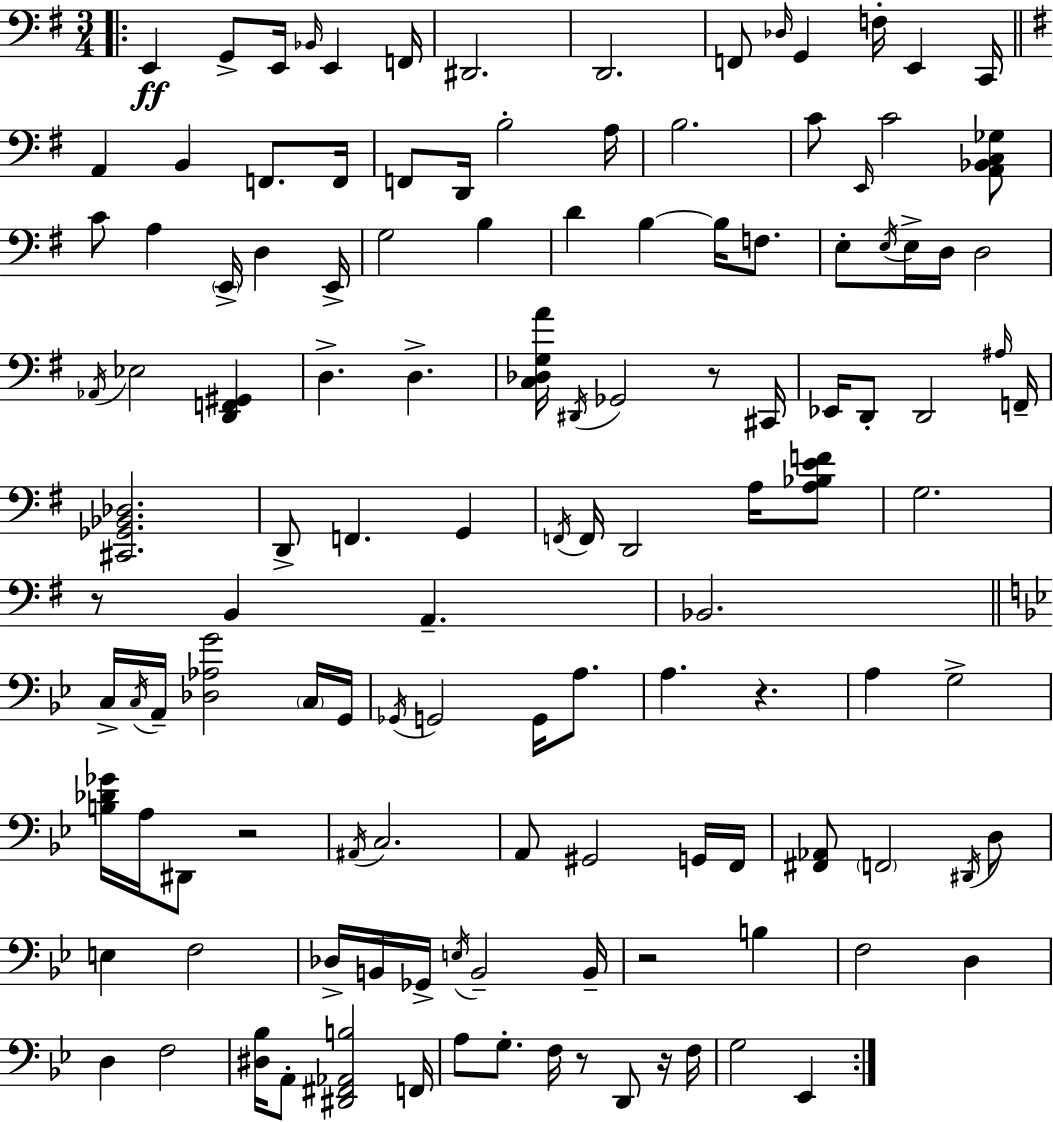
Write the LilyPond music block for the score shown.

{
  \clef bass
  \numericTimeSignature
  \time 3/4
  \key e \minor
  \repeat volta 2 { \bar ".|:" e,4\ff g,8-> e,16 \grace { bes,16 } e,4 f,16 | dis,2. | d,2. | f,8 \grace { des16 } g,4 f16-. e,4 c,16 | \break \bar "||" \break \key e \minor a,4 b,4 f,8. f,16 | f,8 d,16 b2-. a16 | b2. | c'8 \grace { e,16 } c'2 <a, bes, c ges>8 | \break c'8 a4 \parenthesize e,16-> d4 e,16-> | g2 b4 | d'4 b4~ b16 f8. | e8-. \acciaccatura { e16 } e16-> d16 d2 | \break \acciaccatura { aes,16 } ees2 <d, f, gis,>4 | d4.-> d4.-> | <c des g a'>16 \acciaccatura { dis,16 } ges,2 r8 cis,16 | ees,16 d,8-. d,2 \grace { ais16 } f,16-- | \break <cis, ges, bes, des>2. | d,8-> f,4. g,4 | \acciaccatura { f,16 } f,16 d,2 a16 <a bes e' f'>8 | g2. | \break r8 b,4 a,4.-- | bes,2. | \bar "||" \break \key bes \major c16-> \acciaccatura { c16 } a,16-- <des aes g'>2 \parenthesize c16 g,16 | \acciaccatura { ges,16 } g,2 g,16 a8. | a4. r4. | a4 g2-> | \break <b des' ges'>16 a16 dis,8 r2 | \acciaccatura { ais,16 } c2. | a,8 gis,2 g,16 f,16 | <fis, aes,>8 \parenthesize f,2 \acciaccatura { dis,16 } d8 | \break e4 f2 | des16-> b,16 ges,16-> \acciaccatura { e16 } b,2-- b,16-- | r2 b4 | f2 d4 | \break d4 f2 | <dis bes>16 a,8-. <dis, fis, aes, b>2 f,16 | a8 g8.-. f16 r8 d,8 r16 f16 | g2 ees,4 | \break }
}